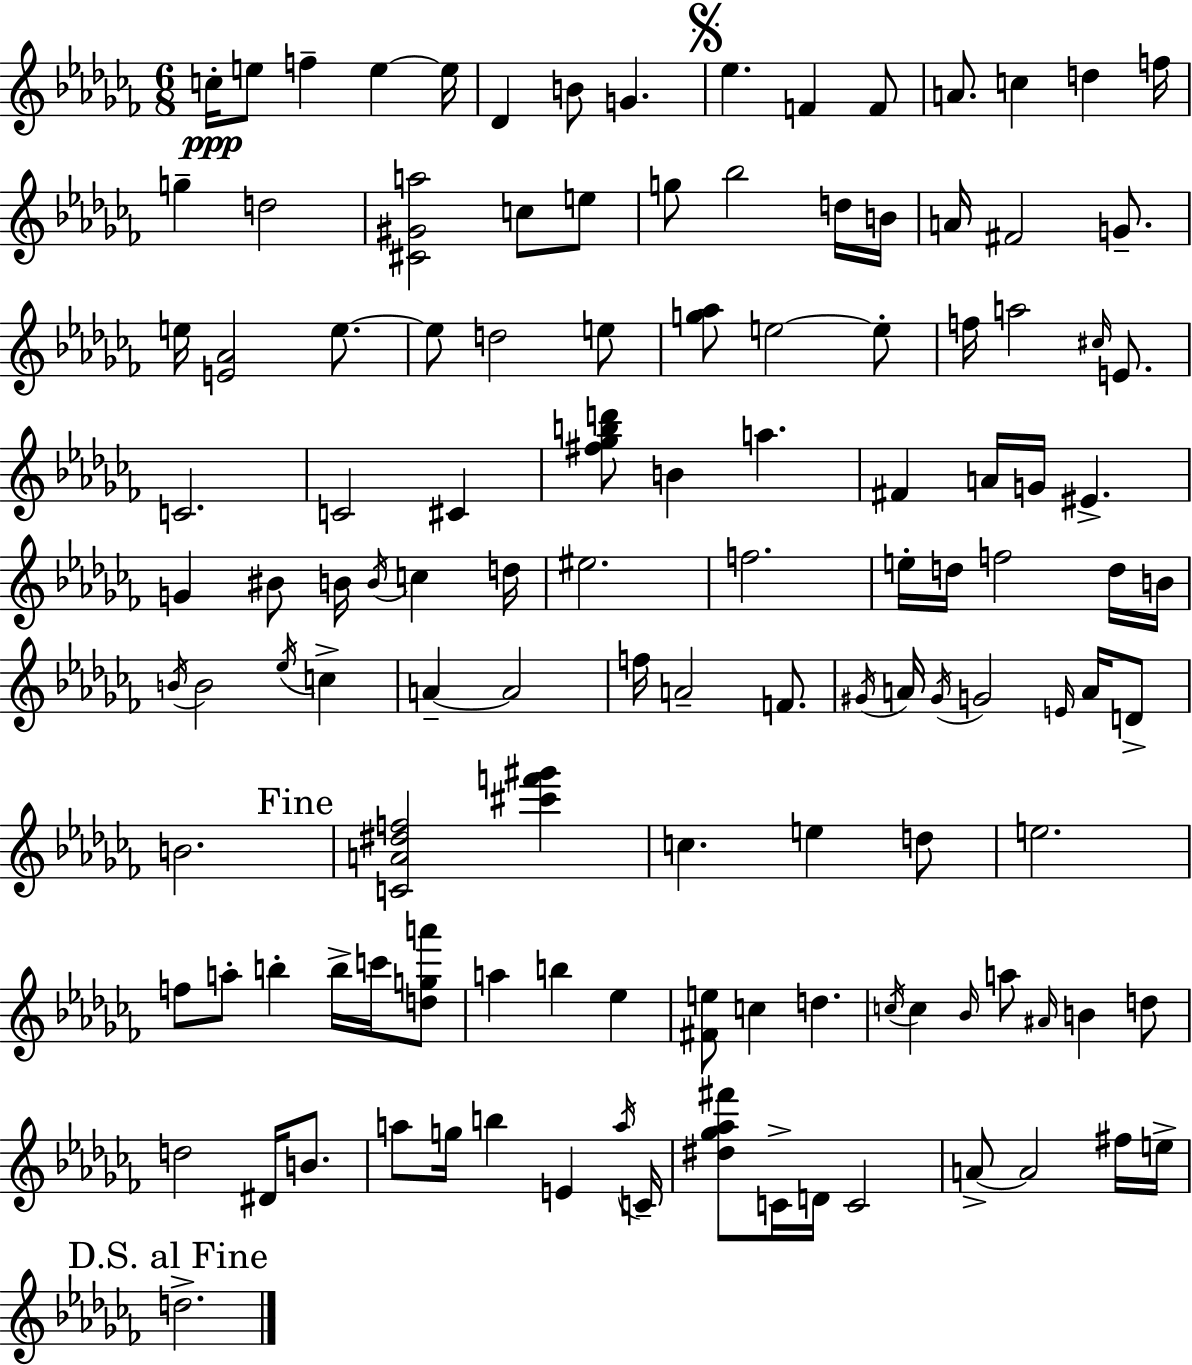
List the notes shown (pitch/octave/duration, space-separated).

C5/s E5/e F5/q E5/q E5/s Db4/q B4/e G4/q. Eb5/q. F4/q F4/e A4/e. C5/q D5/q F5/s G5/q D5/h [C#4,G#4,A5]/h C5/e E5/e G5/e Bb5/h D5/s B4/s A4/s F#4/h G4/e. E5/s [E4,Ab4]/h E5/e. E5/e D5/h E5/e [G5,Ab5]/e E5/h E5/e F5/s A5/h {C#5/s} E4/e. C4/h. C4/h C#4/q [F#5,Gb5,B5,D6]/e B4/q A5/q. F#4/q A4/s G4/s E#4/q. G4/q B#4/e B4/s {B4/s} C5/q D5/s E#5/h. F5/h. E5/s D5/s F5/h D5/s B4/s {B4/s} B4/h {Eb5/s} C5/q A4/q A4/h F5/s A4/h F4/e. {G#4/s} A4/s {G#4/s} G4/h {E4/s} A4/s D4/e B4/h. [C4,A4,D#5,F5]/h [C#6,F6,G#6]/q C5/q. E5/q D5/e E5/h. F5/e A5/e B5/q B5/s C6/s [D5,G5,A6]/e A5/q B5/q Eb5/q [F#4,E5]/e C5/q D5/q. {C5/s} C5/q {Bb4/s} A5/e {A#4/s} B4/q D5/e D5/h D#4/s B4/e. A5/e G5/s B5/q E4/q {A5/s} C4/s [D#5,Gb5,Ab5,F#6]/e C4/s D4/s C4/h A4/e A4/h F#5/s E5/s D5/h.